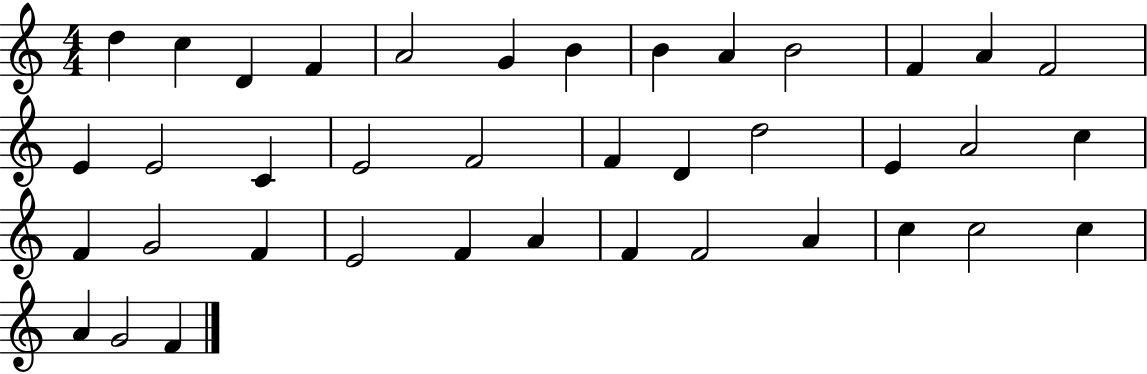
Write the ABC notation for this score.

X:1
T:
M:4/4
L:1/8
K:C
d2 c2 D2 F2 | A4 G2 B2 | B2 A2 B4 | F2 A2 F4 |
E2 E4 C2 | E4 F4 | F2 D2 d4 | E2 A4 c2 |
F2 G4 F2 | E4 F2 A2 | F2 F4 A2 | c2 c4 c2 |
A2 G4 F2 |]